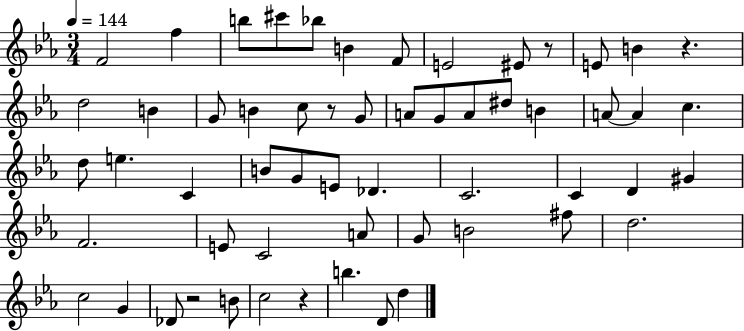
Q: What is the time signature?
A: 3/4